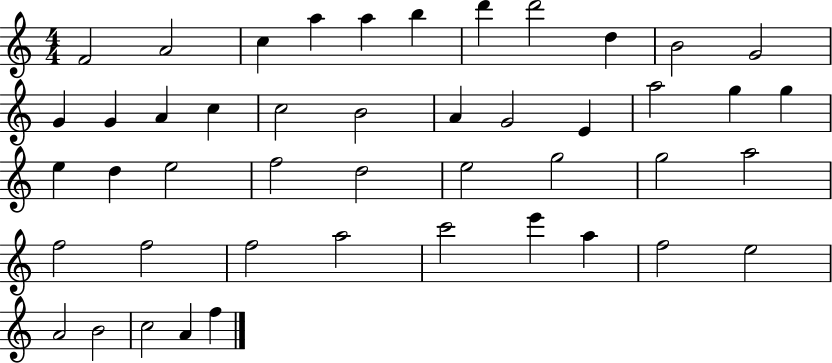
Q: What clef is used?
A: treble